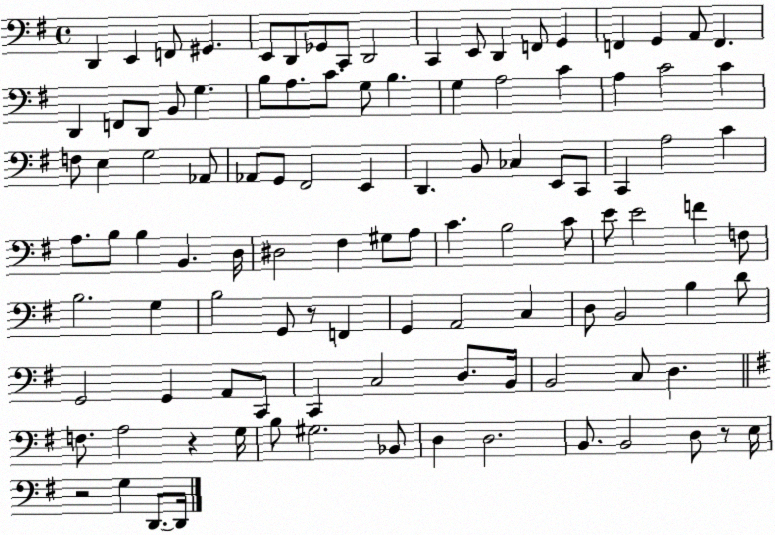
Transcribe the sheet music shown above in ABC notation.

X:1
T:
M:C
L:1/8
K:G clef=bass
D,,2 E,,2 =F,, ^G,,3 | E,, D,, _G,, C,, D,,4 | C,,2 E,, D,,2 =F,, G,,2 | =F,,2 G,,2 A,, =F,,3 |
D,,2 =F,, D,, B,, G,3 | B, A,3/2 C3/2 G, B,3 | G,2 A,4 C2 | A,2 C4 C2 |
=F, E,2 G,4 _A,, | _A,, G,, F,,4 E,,2 | D,,3 B,, _C,2 E,, =C,, | C,,2 A,4 C2 |
A,3/2 B, B,2 B,,3 D,/2 | ^D,4 F,2 ^G, A, | C3 B,4 C | E E4 =F2 =F, |
B,6 G,2 | B,4 G,, z =F,,2 | G,,2 A,,4 C,2 | D, B,,4 B,2 D |
G,,4 G,,2 A,, C,, | C,,2 C,4 D,3/2 B,,/2 | B,,4 C, D,3 ||
K:G clef=bass
=F,3/2 A,4 z2 G,/2 | B, ^G,6 _B,, | D,2 D,6 | B,,3/2 B,,4 D, z E,/2 |
z4 G,2 D,,3/2- D,,/2 |]